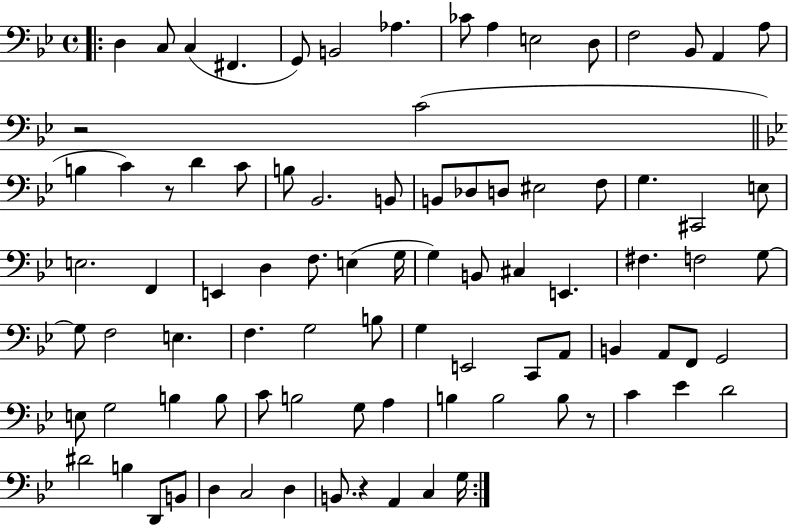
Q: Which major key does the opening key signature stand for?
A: Bb major